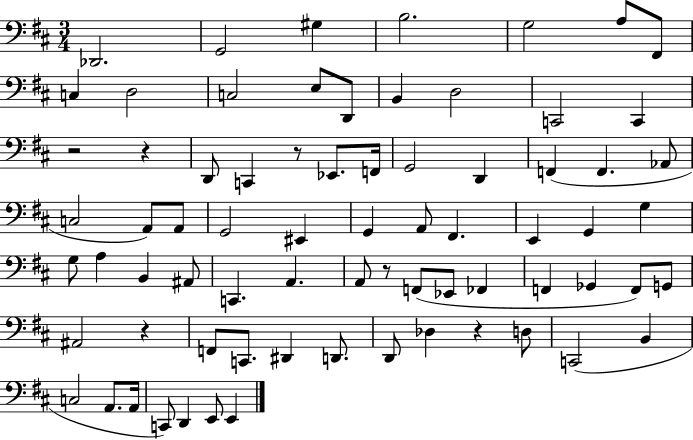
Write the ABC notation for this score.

X:1
T:
M:3/4
L:1/8
K:D clef=bass
_D,,6 | G,,4 ^G,2 | B,6 | G,4 A, F,, |
=C,2 D,4 | =C,4 E, D,, | B,,2 D,4 | =C,,4 =C,,2 |
z4 z2 | D,, =C,,2 z _E,,3/2 =F,,/2 | G,,4 D,,2 | (=F,,2 =F,,3 _A,, |
=C,4 A,,) A,, | G,,4 ^E,,2 | G,,2 A,, F,,3 | E,,2 G,,2 G,2 |
G, A,2 B,,2 ^A,, | =C,,3 A,,3 | A,, z (=F,, _E,, _F,,2 | =F,,2 _G,,2 =F,,) =G,, |
^A,,4 z2 | =F,, =C,,3/2 ^D,,2 =D,,3/2 | D,, _D,2 z2 =D, | (=C,,4 B,,2 |
=C,4 A,,3/2 A,,/2 | =C,,) D,,2 E,, E,,2 |]